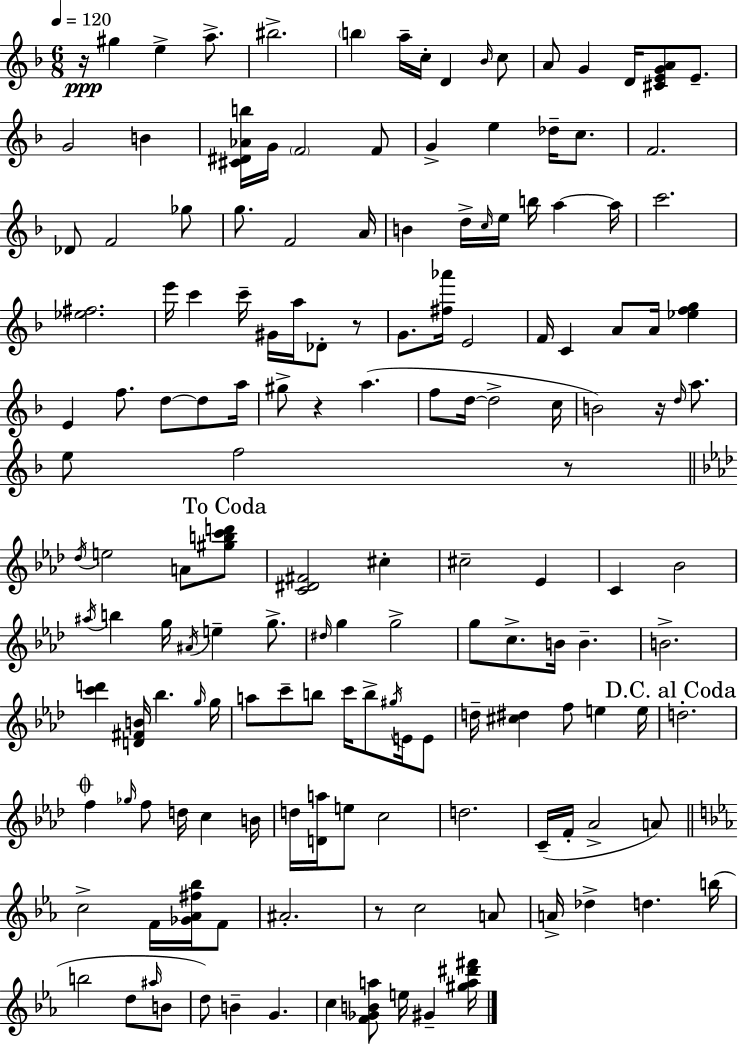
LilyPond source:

{
  \clef treble
  \numericTimeSignature
  \time 6/8
  \key d \minor
  \tempo 4 = 120
  r16\ppp gis''4 e''4-> a''8.-> | bis''2.-> | \parenthesize b''4 a''16-- c''16-. d'4 \grace { bes'16 } c''8 | a'8 g'4 d'16 <cis' e' g' a'>8 e'8.-- | \break g'2 b'4 | <cis' dis' aes' b''>16 g'16 \parenthesize f'2 f'8 | g'4-> e''4 des''16-- c''8. | f'2. | \break des'8 f'2 ges''8 | g''8. f'2 a'16 | b'4 d''16-> \grace { c''16 } e''16 b''16 a''4~ a''16 | c'''2. | \break <ees'' fis''>2. | e'''16 c'''4 c'''16-- gis'16 a''16 des'8-. r8 | g'8. <fis'' aes'''>16 e'2 | f'16 c'4 a'8 a'16 <ees'' f'' g''>4 | \break e'4 f''8. d''8~ d''8 a''16 | gis''8-> r4 a''4.( | f''8 d''16~ d''2-> c''16 | b'2) r16 \grace { d''16 } a''8. | \break e''8 f''2 r8 | \bar "||" \break \key aes \major \acciaccatura { des''16 } e''2 a'8 <gis'' b'' c''' d'''>8 | \once \override Score.RehearsalMark.break-visibility = #begin-of-line-invisible \once \override Score.RehearsalMark.self-alignment-X = #RIGHT \mark "To Coda" <c' dis' fis'>2 cis''4-. | cis''2-- ees'4 | c'4 bes'2 | \break \acciaccatura { ais''16 } b''4 g''16 \acciaccatura { ais'16 } e''4-- g''8.-> | \grace { dis''16 } g''4 g''2-> | g''8 c''8.-> b'16 b'4.-- | b'2.-> | \break <c''' d'''>4 <d' fis' b'>16 bes''4. \grace { g''16 } g''16 | a''8 c'''8-- b''8 c'''16 b''8-> \acciaccatura { gis''16 } e'16 e'8 | d''16-- <cis'' dis''>4 f''8 e''4 e''16 | d''2.-. | \break \once \override Score.RehearsalMark.break-visibility = #begin-of-line-invisible \once \override Score.RehearsalMark.self-alignment-X = #RIGHT \mark "D.C. al Coda" <>^\markup { \musicglyph "scripts.coda" } f''4 \grace { ges''16 } f''8 d''16 c''4 b'16 | d''16 <d' a''>16 e''8 c''2 | d''2. | c'16--( f'16-. aes'2-> a'8) | \break \bar "||" \break \key ees \major c''2-> f'16 <ges' aes' fis'' bes''>16 f'8 | ais'2.-. | r8 c''2 a'8 | a'16-> des''4-> d''4. b''16( | \break b''2 d''8 \grace { ais''16 } b'8 | d''8) b'4-- g'4. | c''4 <f' ges' b' a''>8 e''16 gis'4-- <gis'' a'' dis''' fis'''>16 | \bar "|."
}